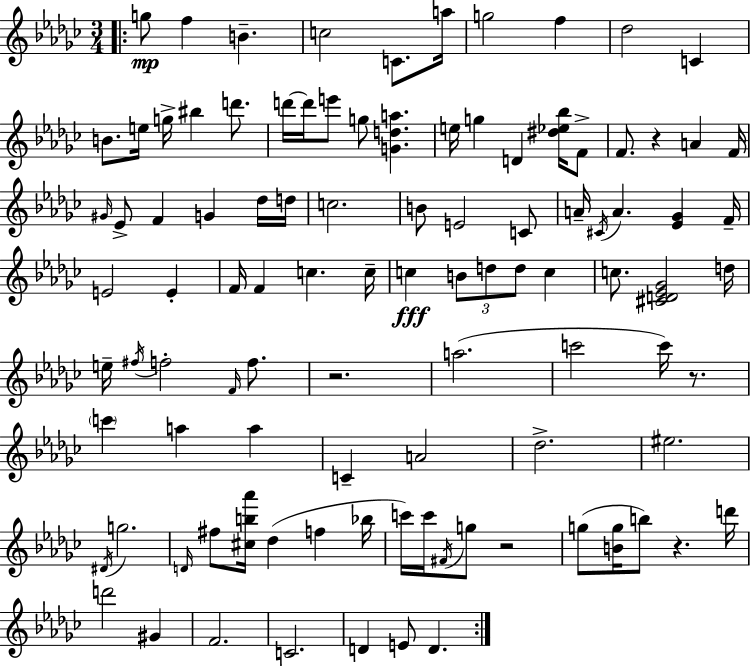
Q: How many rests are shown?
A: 5